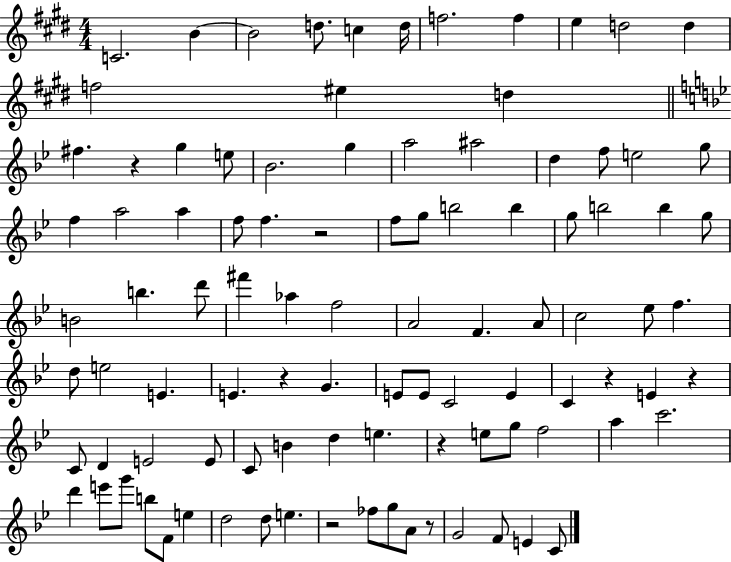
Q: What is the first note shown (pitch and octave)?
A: C4